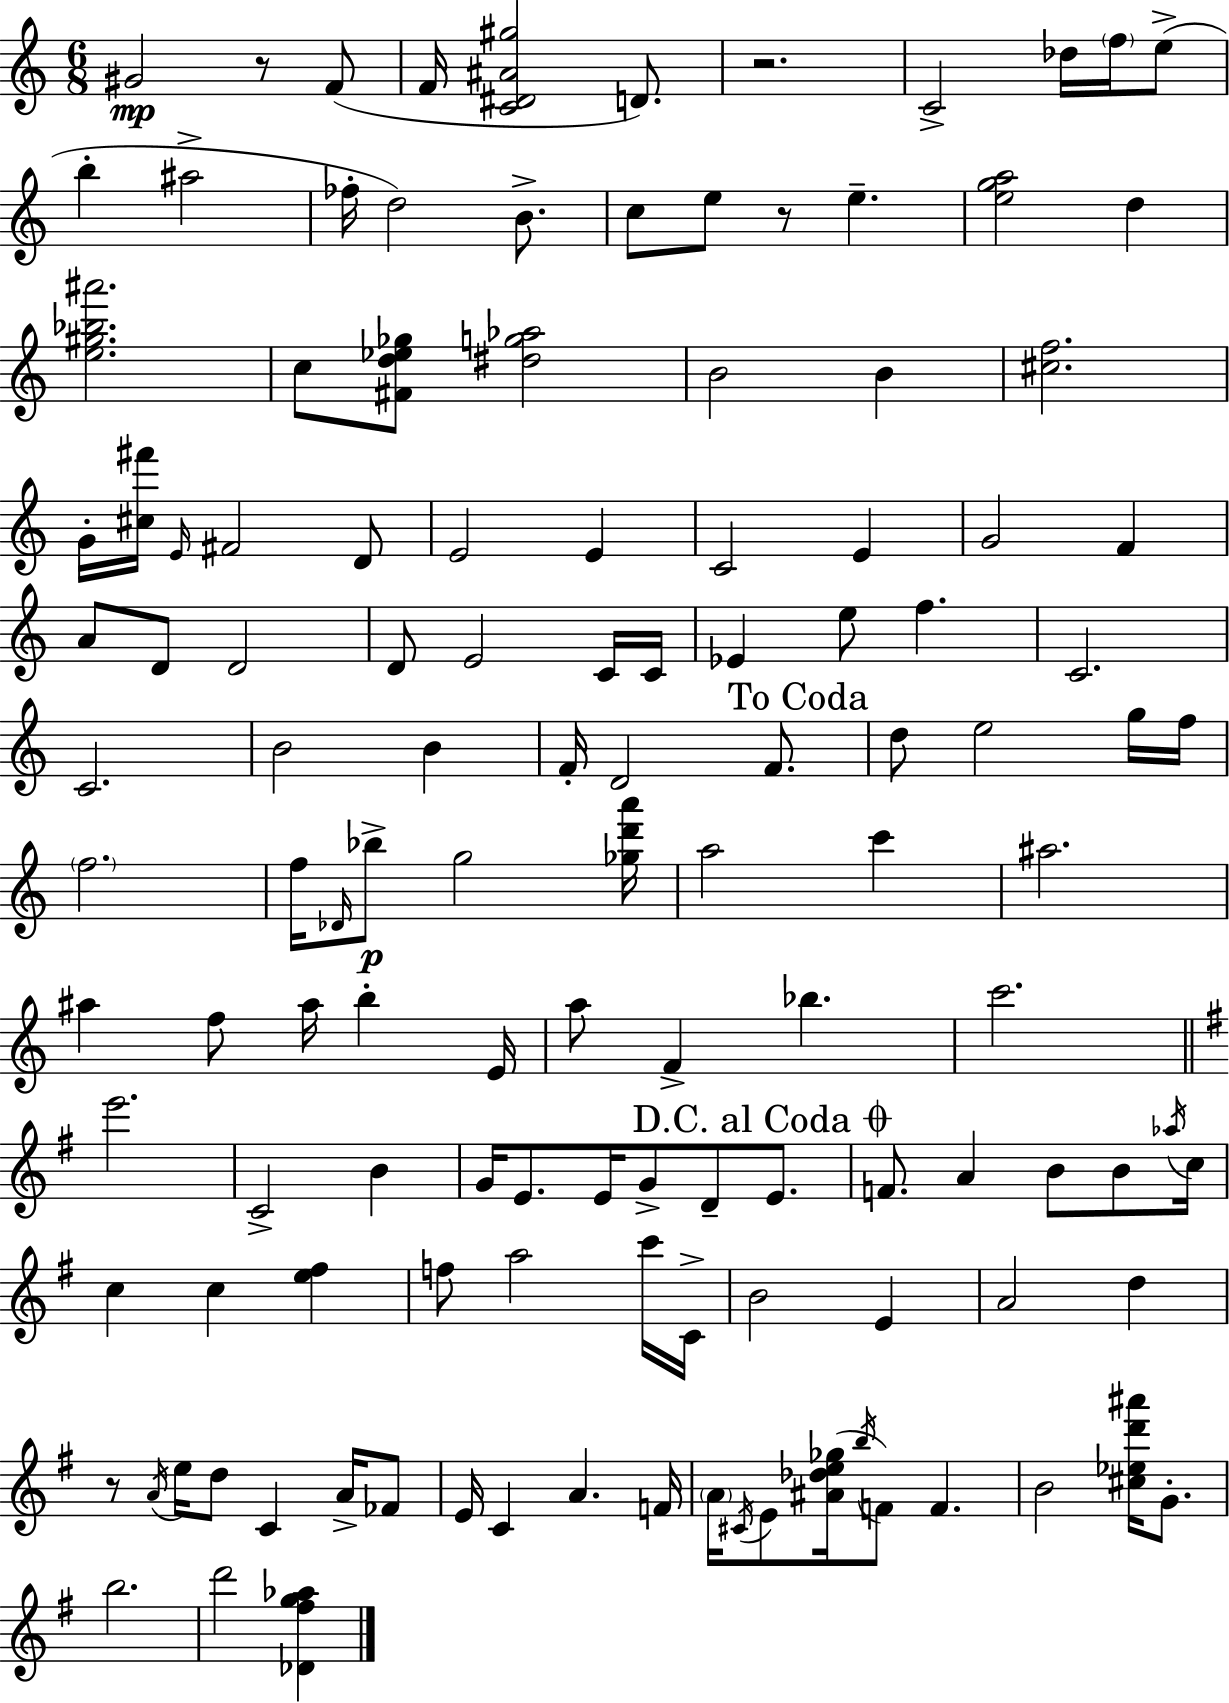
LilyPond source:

{
  \clef treble
  \numericTimeSignature
  \time 6/8
  \key c \major
  gis'2\mp r8 f'8( | f'16 <c' dis' ais' gis''>2 d'8.) | r2. | c'2-> des''16 \parenthesize f''16 e''8->( | \break b''4-. ais''2-> | fes''16-. d''2) b'8.-> | c''8 e''8 r8 e''4.-- | <e'' g'' a''>2 d''4 | \break <e'' gis'' bes'' ais'''>2. | c''8 <fis' d'' ees'' ges''>8 <dis'' g'' aes''>2 | b'2 b'4 | <cis'' f''>2. | \break g'16-. <cis'' fis'''>16 \grace { e'16 } fis'2 d'8 | e'2 e'4 | c'2 e'4 | g'2 f'4 | \break a'8 d'8 d'2 | d'8 e'2 c'16 c'16 | ees'4 e''8 f''4. | c'2. | \break c'2. | b'2 b'4 | f'16-. d'2 f'8. | \once \override Score.RehearsalMark.break-visibility = #begin-of-line-invisible \once \override Score.RehearsalMark.self-alignment-X = #RIGHT \mark "To Coda" d''8 e''2 g''16 f''16 | \break \parenthesize f''2. | f''16 \grace { des'16 } bes''8->\p g''2 <ges'' d''' a'''>16 | a''2 c'''4 | ais''2. | \break ais''4 f''8 ais''16 b''4-. e'16 | a''8 f'4-> bes''4. | c'''2. | \bar "||" \break \key g \major e'''2. | c'2-> b'4 | g'16 e'8. e'16 g'8-> d'8-- e'8. | \once \override Score.RehearsalMark.break-visibility = #begin-of-line-invisible \once \override Score.RehearsalMark.self-alignment-X = #RIGHT \mark "D.C. al Coda" <>^\markup { \musicglyph "scripts.coda" } f'8. a'4 b'8 b'8 \acciaccatura { aes''16 } c''16 | \break c''4 c''4 <e'' fis''>4 | f''8 a''2 c'''16 c'16-> | b'2 e'4 | a'2 d''4 | \break r8 \acciaccatura { a'16 } e''16 d''8 c'4 a'16-> fes'8 | e'16 c'4 a'4. f'16 | \parenthesize a'16 \acciaccatura { cis'16 } e'8 <ais' des'' e'' ges''>16( \acciaccatura { b''16 } f'8) f'4. | b'2 <cis'' ees'' d''' ais'''>16 g'8.-. | \break b''2. | d'''2 <des' fis'' g'' aes''>4 | \bar "|."
}